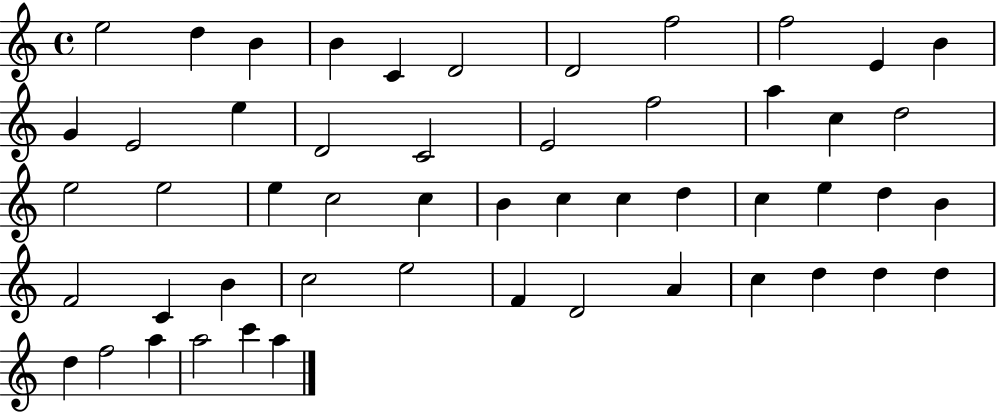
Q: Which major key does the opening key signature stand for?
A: C major